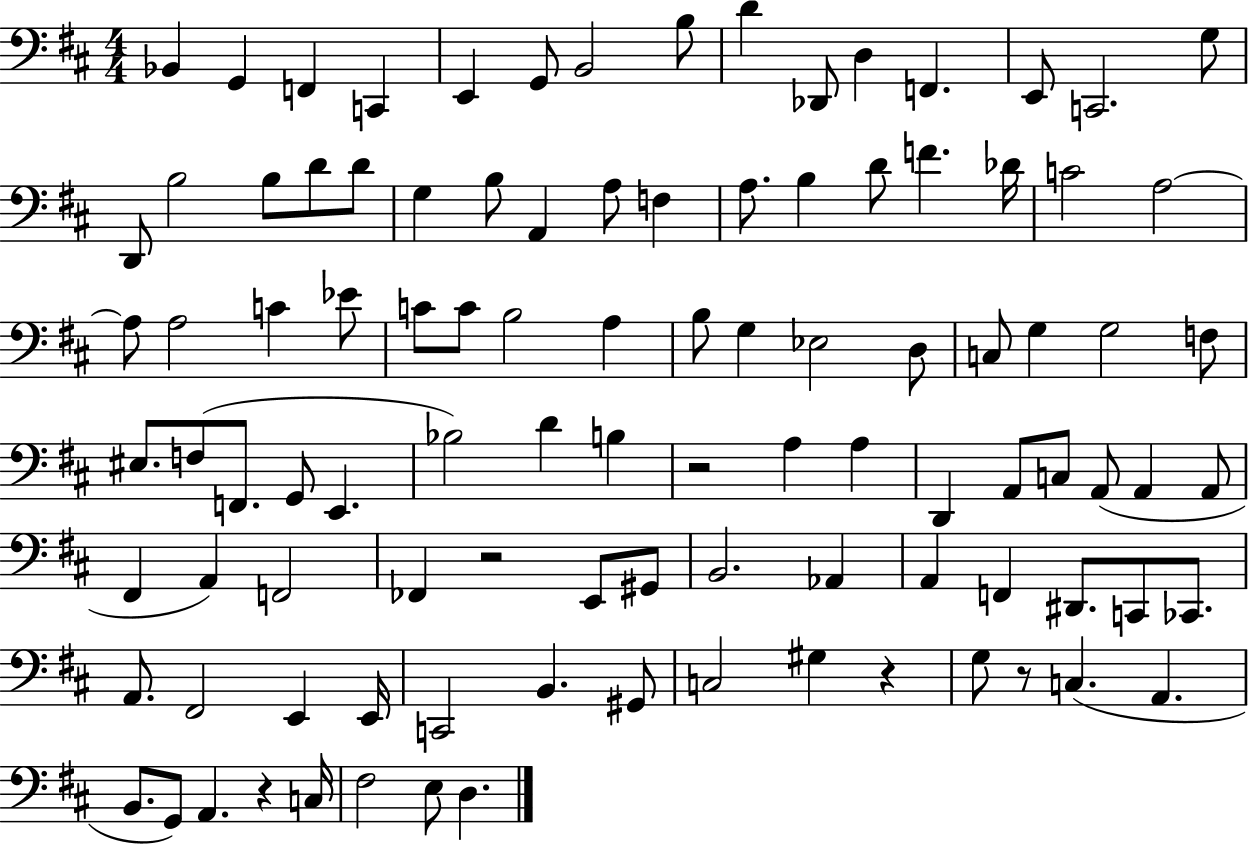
X:1
T:
M:4/4
L:1/8
K:D clef=bass
_B,,2 G,,2 =F,,2 =C,,2 | E,,2 G,, B,,4 B, | D2 _D,, =D,2 =F,,3 | E,, =C,,6 G, |
D,, B,4 B, D D | G,2 B, A,,2 A, =F,2 | A,3/2 B,2 D =F3 _D/2 | =C4 A,4- |
A, A,4 =C2 _E | =C =C B,4 A,2 | B, G,2 _E,4 D, | =C, G,2 G,4 =F, |
^E,3/2 (=F, =F,,3/2 G,, =E,,3 | _B,4) D2 =B,2 | z4 A,2 A,2 | D,,2 A,, =C, (A,, A,,2 A,, |
F,,2 A,,2) =F,,4 | _F,,2 z4 E,, ^G,, | B,,6 _A,,2 | A,,2 =F,,2 ^D,,3/2 =C,, _C,,3/2 |
A,,3/2 F,,4 E,,2 E,,/2 | =C,,4 B,,3 ^G,, | =C,4 ^G,2 z2 | G, z (=C,3 A,,3 |
B,,3/2 G,,) A,,3 z2 =C,/2 | F,4 E, D,3 |]